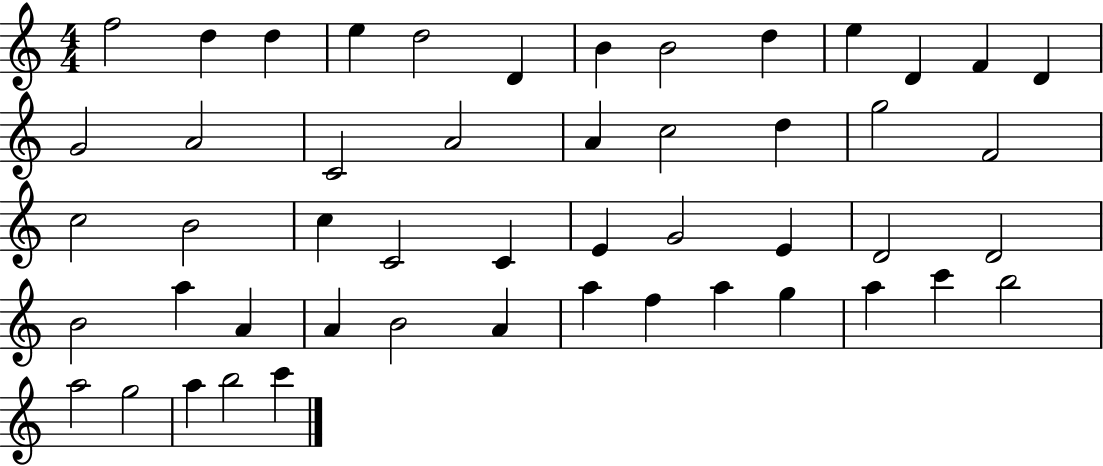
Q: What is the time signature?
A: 4/4